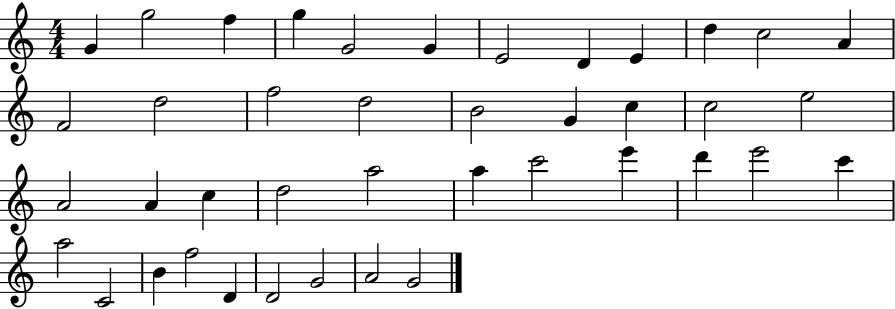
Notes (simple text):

G4/q G5/h F5/q G5/q G4/h G4/q E4/h D4/q E4/q D5/q C5/h A4/q F4/h D5/h F5/h D5/h B4/h G4/q C5/q C5/h E5/h A4/h A4/q C5/q D5/h A5/h A5/q C6/h E6/q D6/q E6/h C6/q A5/h C4/h B4/q F5/h D4/q D4/h G4/h A4/h G4/h